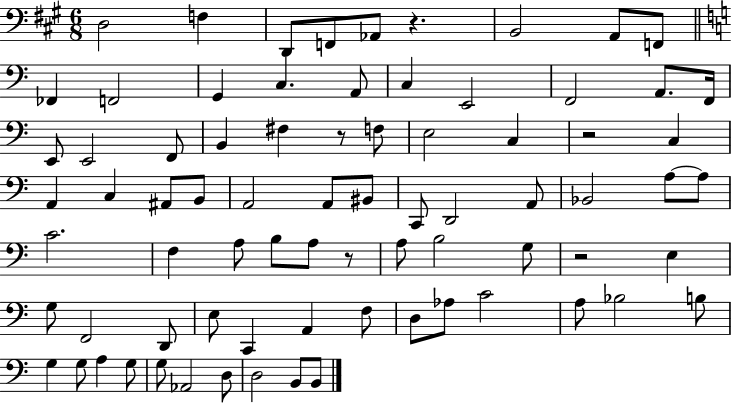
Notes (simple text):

D3/h F3/q D2/e F2/e Ab2/e R/q. B2/h A2/e F2/e Fb2/q F2/h G2/q C3/q. A2/e C3/q E2/h F2/h A2/e. F2/s E2/e E2/h F2/e B2/q F#3/q R/e F3/e E3/h C3/q R/h C3/q A2/q C3/q A#2/e B2/e A2/h A2/e B#2/e C2/e D2/h A2/e Bb2/h A3/e A3/e C4/h. F3/q A3/e B3/e A3/e R/e A3/e B3/h G3/e R/h E3/q G3/e F2/h D2/e E3/e C2/q A2/q F3/e D3/e Ab3/e C4/h A3/e Bb3/h B3/e G3/q G3/e A3/q G3/e G3/e Ab2/h D3/e D3/h B2/e B2/e